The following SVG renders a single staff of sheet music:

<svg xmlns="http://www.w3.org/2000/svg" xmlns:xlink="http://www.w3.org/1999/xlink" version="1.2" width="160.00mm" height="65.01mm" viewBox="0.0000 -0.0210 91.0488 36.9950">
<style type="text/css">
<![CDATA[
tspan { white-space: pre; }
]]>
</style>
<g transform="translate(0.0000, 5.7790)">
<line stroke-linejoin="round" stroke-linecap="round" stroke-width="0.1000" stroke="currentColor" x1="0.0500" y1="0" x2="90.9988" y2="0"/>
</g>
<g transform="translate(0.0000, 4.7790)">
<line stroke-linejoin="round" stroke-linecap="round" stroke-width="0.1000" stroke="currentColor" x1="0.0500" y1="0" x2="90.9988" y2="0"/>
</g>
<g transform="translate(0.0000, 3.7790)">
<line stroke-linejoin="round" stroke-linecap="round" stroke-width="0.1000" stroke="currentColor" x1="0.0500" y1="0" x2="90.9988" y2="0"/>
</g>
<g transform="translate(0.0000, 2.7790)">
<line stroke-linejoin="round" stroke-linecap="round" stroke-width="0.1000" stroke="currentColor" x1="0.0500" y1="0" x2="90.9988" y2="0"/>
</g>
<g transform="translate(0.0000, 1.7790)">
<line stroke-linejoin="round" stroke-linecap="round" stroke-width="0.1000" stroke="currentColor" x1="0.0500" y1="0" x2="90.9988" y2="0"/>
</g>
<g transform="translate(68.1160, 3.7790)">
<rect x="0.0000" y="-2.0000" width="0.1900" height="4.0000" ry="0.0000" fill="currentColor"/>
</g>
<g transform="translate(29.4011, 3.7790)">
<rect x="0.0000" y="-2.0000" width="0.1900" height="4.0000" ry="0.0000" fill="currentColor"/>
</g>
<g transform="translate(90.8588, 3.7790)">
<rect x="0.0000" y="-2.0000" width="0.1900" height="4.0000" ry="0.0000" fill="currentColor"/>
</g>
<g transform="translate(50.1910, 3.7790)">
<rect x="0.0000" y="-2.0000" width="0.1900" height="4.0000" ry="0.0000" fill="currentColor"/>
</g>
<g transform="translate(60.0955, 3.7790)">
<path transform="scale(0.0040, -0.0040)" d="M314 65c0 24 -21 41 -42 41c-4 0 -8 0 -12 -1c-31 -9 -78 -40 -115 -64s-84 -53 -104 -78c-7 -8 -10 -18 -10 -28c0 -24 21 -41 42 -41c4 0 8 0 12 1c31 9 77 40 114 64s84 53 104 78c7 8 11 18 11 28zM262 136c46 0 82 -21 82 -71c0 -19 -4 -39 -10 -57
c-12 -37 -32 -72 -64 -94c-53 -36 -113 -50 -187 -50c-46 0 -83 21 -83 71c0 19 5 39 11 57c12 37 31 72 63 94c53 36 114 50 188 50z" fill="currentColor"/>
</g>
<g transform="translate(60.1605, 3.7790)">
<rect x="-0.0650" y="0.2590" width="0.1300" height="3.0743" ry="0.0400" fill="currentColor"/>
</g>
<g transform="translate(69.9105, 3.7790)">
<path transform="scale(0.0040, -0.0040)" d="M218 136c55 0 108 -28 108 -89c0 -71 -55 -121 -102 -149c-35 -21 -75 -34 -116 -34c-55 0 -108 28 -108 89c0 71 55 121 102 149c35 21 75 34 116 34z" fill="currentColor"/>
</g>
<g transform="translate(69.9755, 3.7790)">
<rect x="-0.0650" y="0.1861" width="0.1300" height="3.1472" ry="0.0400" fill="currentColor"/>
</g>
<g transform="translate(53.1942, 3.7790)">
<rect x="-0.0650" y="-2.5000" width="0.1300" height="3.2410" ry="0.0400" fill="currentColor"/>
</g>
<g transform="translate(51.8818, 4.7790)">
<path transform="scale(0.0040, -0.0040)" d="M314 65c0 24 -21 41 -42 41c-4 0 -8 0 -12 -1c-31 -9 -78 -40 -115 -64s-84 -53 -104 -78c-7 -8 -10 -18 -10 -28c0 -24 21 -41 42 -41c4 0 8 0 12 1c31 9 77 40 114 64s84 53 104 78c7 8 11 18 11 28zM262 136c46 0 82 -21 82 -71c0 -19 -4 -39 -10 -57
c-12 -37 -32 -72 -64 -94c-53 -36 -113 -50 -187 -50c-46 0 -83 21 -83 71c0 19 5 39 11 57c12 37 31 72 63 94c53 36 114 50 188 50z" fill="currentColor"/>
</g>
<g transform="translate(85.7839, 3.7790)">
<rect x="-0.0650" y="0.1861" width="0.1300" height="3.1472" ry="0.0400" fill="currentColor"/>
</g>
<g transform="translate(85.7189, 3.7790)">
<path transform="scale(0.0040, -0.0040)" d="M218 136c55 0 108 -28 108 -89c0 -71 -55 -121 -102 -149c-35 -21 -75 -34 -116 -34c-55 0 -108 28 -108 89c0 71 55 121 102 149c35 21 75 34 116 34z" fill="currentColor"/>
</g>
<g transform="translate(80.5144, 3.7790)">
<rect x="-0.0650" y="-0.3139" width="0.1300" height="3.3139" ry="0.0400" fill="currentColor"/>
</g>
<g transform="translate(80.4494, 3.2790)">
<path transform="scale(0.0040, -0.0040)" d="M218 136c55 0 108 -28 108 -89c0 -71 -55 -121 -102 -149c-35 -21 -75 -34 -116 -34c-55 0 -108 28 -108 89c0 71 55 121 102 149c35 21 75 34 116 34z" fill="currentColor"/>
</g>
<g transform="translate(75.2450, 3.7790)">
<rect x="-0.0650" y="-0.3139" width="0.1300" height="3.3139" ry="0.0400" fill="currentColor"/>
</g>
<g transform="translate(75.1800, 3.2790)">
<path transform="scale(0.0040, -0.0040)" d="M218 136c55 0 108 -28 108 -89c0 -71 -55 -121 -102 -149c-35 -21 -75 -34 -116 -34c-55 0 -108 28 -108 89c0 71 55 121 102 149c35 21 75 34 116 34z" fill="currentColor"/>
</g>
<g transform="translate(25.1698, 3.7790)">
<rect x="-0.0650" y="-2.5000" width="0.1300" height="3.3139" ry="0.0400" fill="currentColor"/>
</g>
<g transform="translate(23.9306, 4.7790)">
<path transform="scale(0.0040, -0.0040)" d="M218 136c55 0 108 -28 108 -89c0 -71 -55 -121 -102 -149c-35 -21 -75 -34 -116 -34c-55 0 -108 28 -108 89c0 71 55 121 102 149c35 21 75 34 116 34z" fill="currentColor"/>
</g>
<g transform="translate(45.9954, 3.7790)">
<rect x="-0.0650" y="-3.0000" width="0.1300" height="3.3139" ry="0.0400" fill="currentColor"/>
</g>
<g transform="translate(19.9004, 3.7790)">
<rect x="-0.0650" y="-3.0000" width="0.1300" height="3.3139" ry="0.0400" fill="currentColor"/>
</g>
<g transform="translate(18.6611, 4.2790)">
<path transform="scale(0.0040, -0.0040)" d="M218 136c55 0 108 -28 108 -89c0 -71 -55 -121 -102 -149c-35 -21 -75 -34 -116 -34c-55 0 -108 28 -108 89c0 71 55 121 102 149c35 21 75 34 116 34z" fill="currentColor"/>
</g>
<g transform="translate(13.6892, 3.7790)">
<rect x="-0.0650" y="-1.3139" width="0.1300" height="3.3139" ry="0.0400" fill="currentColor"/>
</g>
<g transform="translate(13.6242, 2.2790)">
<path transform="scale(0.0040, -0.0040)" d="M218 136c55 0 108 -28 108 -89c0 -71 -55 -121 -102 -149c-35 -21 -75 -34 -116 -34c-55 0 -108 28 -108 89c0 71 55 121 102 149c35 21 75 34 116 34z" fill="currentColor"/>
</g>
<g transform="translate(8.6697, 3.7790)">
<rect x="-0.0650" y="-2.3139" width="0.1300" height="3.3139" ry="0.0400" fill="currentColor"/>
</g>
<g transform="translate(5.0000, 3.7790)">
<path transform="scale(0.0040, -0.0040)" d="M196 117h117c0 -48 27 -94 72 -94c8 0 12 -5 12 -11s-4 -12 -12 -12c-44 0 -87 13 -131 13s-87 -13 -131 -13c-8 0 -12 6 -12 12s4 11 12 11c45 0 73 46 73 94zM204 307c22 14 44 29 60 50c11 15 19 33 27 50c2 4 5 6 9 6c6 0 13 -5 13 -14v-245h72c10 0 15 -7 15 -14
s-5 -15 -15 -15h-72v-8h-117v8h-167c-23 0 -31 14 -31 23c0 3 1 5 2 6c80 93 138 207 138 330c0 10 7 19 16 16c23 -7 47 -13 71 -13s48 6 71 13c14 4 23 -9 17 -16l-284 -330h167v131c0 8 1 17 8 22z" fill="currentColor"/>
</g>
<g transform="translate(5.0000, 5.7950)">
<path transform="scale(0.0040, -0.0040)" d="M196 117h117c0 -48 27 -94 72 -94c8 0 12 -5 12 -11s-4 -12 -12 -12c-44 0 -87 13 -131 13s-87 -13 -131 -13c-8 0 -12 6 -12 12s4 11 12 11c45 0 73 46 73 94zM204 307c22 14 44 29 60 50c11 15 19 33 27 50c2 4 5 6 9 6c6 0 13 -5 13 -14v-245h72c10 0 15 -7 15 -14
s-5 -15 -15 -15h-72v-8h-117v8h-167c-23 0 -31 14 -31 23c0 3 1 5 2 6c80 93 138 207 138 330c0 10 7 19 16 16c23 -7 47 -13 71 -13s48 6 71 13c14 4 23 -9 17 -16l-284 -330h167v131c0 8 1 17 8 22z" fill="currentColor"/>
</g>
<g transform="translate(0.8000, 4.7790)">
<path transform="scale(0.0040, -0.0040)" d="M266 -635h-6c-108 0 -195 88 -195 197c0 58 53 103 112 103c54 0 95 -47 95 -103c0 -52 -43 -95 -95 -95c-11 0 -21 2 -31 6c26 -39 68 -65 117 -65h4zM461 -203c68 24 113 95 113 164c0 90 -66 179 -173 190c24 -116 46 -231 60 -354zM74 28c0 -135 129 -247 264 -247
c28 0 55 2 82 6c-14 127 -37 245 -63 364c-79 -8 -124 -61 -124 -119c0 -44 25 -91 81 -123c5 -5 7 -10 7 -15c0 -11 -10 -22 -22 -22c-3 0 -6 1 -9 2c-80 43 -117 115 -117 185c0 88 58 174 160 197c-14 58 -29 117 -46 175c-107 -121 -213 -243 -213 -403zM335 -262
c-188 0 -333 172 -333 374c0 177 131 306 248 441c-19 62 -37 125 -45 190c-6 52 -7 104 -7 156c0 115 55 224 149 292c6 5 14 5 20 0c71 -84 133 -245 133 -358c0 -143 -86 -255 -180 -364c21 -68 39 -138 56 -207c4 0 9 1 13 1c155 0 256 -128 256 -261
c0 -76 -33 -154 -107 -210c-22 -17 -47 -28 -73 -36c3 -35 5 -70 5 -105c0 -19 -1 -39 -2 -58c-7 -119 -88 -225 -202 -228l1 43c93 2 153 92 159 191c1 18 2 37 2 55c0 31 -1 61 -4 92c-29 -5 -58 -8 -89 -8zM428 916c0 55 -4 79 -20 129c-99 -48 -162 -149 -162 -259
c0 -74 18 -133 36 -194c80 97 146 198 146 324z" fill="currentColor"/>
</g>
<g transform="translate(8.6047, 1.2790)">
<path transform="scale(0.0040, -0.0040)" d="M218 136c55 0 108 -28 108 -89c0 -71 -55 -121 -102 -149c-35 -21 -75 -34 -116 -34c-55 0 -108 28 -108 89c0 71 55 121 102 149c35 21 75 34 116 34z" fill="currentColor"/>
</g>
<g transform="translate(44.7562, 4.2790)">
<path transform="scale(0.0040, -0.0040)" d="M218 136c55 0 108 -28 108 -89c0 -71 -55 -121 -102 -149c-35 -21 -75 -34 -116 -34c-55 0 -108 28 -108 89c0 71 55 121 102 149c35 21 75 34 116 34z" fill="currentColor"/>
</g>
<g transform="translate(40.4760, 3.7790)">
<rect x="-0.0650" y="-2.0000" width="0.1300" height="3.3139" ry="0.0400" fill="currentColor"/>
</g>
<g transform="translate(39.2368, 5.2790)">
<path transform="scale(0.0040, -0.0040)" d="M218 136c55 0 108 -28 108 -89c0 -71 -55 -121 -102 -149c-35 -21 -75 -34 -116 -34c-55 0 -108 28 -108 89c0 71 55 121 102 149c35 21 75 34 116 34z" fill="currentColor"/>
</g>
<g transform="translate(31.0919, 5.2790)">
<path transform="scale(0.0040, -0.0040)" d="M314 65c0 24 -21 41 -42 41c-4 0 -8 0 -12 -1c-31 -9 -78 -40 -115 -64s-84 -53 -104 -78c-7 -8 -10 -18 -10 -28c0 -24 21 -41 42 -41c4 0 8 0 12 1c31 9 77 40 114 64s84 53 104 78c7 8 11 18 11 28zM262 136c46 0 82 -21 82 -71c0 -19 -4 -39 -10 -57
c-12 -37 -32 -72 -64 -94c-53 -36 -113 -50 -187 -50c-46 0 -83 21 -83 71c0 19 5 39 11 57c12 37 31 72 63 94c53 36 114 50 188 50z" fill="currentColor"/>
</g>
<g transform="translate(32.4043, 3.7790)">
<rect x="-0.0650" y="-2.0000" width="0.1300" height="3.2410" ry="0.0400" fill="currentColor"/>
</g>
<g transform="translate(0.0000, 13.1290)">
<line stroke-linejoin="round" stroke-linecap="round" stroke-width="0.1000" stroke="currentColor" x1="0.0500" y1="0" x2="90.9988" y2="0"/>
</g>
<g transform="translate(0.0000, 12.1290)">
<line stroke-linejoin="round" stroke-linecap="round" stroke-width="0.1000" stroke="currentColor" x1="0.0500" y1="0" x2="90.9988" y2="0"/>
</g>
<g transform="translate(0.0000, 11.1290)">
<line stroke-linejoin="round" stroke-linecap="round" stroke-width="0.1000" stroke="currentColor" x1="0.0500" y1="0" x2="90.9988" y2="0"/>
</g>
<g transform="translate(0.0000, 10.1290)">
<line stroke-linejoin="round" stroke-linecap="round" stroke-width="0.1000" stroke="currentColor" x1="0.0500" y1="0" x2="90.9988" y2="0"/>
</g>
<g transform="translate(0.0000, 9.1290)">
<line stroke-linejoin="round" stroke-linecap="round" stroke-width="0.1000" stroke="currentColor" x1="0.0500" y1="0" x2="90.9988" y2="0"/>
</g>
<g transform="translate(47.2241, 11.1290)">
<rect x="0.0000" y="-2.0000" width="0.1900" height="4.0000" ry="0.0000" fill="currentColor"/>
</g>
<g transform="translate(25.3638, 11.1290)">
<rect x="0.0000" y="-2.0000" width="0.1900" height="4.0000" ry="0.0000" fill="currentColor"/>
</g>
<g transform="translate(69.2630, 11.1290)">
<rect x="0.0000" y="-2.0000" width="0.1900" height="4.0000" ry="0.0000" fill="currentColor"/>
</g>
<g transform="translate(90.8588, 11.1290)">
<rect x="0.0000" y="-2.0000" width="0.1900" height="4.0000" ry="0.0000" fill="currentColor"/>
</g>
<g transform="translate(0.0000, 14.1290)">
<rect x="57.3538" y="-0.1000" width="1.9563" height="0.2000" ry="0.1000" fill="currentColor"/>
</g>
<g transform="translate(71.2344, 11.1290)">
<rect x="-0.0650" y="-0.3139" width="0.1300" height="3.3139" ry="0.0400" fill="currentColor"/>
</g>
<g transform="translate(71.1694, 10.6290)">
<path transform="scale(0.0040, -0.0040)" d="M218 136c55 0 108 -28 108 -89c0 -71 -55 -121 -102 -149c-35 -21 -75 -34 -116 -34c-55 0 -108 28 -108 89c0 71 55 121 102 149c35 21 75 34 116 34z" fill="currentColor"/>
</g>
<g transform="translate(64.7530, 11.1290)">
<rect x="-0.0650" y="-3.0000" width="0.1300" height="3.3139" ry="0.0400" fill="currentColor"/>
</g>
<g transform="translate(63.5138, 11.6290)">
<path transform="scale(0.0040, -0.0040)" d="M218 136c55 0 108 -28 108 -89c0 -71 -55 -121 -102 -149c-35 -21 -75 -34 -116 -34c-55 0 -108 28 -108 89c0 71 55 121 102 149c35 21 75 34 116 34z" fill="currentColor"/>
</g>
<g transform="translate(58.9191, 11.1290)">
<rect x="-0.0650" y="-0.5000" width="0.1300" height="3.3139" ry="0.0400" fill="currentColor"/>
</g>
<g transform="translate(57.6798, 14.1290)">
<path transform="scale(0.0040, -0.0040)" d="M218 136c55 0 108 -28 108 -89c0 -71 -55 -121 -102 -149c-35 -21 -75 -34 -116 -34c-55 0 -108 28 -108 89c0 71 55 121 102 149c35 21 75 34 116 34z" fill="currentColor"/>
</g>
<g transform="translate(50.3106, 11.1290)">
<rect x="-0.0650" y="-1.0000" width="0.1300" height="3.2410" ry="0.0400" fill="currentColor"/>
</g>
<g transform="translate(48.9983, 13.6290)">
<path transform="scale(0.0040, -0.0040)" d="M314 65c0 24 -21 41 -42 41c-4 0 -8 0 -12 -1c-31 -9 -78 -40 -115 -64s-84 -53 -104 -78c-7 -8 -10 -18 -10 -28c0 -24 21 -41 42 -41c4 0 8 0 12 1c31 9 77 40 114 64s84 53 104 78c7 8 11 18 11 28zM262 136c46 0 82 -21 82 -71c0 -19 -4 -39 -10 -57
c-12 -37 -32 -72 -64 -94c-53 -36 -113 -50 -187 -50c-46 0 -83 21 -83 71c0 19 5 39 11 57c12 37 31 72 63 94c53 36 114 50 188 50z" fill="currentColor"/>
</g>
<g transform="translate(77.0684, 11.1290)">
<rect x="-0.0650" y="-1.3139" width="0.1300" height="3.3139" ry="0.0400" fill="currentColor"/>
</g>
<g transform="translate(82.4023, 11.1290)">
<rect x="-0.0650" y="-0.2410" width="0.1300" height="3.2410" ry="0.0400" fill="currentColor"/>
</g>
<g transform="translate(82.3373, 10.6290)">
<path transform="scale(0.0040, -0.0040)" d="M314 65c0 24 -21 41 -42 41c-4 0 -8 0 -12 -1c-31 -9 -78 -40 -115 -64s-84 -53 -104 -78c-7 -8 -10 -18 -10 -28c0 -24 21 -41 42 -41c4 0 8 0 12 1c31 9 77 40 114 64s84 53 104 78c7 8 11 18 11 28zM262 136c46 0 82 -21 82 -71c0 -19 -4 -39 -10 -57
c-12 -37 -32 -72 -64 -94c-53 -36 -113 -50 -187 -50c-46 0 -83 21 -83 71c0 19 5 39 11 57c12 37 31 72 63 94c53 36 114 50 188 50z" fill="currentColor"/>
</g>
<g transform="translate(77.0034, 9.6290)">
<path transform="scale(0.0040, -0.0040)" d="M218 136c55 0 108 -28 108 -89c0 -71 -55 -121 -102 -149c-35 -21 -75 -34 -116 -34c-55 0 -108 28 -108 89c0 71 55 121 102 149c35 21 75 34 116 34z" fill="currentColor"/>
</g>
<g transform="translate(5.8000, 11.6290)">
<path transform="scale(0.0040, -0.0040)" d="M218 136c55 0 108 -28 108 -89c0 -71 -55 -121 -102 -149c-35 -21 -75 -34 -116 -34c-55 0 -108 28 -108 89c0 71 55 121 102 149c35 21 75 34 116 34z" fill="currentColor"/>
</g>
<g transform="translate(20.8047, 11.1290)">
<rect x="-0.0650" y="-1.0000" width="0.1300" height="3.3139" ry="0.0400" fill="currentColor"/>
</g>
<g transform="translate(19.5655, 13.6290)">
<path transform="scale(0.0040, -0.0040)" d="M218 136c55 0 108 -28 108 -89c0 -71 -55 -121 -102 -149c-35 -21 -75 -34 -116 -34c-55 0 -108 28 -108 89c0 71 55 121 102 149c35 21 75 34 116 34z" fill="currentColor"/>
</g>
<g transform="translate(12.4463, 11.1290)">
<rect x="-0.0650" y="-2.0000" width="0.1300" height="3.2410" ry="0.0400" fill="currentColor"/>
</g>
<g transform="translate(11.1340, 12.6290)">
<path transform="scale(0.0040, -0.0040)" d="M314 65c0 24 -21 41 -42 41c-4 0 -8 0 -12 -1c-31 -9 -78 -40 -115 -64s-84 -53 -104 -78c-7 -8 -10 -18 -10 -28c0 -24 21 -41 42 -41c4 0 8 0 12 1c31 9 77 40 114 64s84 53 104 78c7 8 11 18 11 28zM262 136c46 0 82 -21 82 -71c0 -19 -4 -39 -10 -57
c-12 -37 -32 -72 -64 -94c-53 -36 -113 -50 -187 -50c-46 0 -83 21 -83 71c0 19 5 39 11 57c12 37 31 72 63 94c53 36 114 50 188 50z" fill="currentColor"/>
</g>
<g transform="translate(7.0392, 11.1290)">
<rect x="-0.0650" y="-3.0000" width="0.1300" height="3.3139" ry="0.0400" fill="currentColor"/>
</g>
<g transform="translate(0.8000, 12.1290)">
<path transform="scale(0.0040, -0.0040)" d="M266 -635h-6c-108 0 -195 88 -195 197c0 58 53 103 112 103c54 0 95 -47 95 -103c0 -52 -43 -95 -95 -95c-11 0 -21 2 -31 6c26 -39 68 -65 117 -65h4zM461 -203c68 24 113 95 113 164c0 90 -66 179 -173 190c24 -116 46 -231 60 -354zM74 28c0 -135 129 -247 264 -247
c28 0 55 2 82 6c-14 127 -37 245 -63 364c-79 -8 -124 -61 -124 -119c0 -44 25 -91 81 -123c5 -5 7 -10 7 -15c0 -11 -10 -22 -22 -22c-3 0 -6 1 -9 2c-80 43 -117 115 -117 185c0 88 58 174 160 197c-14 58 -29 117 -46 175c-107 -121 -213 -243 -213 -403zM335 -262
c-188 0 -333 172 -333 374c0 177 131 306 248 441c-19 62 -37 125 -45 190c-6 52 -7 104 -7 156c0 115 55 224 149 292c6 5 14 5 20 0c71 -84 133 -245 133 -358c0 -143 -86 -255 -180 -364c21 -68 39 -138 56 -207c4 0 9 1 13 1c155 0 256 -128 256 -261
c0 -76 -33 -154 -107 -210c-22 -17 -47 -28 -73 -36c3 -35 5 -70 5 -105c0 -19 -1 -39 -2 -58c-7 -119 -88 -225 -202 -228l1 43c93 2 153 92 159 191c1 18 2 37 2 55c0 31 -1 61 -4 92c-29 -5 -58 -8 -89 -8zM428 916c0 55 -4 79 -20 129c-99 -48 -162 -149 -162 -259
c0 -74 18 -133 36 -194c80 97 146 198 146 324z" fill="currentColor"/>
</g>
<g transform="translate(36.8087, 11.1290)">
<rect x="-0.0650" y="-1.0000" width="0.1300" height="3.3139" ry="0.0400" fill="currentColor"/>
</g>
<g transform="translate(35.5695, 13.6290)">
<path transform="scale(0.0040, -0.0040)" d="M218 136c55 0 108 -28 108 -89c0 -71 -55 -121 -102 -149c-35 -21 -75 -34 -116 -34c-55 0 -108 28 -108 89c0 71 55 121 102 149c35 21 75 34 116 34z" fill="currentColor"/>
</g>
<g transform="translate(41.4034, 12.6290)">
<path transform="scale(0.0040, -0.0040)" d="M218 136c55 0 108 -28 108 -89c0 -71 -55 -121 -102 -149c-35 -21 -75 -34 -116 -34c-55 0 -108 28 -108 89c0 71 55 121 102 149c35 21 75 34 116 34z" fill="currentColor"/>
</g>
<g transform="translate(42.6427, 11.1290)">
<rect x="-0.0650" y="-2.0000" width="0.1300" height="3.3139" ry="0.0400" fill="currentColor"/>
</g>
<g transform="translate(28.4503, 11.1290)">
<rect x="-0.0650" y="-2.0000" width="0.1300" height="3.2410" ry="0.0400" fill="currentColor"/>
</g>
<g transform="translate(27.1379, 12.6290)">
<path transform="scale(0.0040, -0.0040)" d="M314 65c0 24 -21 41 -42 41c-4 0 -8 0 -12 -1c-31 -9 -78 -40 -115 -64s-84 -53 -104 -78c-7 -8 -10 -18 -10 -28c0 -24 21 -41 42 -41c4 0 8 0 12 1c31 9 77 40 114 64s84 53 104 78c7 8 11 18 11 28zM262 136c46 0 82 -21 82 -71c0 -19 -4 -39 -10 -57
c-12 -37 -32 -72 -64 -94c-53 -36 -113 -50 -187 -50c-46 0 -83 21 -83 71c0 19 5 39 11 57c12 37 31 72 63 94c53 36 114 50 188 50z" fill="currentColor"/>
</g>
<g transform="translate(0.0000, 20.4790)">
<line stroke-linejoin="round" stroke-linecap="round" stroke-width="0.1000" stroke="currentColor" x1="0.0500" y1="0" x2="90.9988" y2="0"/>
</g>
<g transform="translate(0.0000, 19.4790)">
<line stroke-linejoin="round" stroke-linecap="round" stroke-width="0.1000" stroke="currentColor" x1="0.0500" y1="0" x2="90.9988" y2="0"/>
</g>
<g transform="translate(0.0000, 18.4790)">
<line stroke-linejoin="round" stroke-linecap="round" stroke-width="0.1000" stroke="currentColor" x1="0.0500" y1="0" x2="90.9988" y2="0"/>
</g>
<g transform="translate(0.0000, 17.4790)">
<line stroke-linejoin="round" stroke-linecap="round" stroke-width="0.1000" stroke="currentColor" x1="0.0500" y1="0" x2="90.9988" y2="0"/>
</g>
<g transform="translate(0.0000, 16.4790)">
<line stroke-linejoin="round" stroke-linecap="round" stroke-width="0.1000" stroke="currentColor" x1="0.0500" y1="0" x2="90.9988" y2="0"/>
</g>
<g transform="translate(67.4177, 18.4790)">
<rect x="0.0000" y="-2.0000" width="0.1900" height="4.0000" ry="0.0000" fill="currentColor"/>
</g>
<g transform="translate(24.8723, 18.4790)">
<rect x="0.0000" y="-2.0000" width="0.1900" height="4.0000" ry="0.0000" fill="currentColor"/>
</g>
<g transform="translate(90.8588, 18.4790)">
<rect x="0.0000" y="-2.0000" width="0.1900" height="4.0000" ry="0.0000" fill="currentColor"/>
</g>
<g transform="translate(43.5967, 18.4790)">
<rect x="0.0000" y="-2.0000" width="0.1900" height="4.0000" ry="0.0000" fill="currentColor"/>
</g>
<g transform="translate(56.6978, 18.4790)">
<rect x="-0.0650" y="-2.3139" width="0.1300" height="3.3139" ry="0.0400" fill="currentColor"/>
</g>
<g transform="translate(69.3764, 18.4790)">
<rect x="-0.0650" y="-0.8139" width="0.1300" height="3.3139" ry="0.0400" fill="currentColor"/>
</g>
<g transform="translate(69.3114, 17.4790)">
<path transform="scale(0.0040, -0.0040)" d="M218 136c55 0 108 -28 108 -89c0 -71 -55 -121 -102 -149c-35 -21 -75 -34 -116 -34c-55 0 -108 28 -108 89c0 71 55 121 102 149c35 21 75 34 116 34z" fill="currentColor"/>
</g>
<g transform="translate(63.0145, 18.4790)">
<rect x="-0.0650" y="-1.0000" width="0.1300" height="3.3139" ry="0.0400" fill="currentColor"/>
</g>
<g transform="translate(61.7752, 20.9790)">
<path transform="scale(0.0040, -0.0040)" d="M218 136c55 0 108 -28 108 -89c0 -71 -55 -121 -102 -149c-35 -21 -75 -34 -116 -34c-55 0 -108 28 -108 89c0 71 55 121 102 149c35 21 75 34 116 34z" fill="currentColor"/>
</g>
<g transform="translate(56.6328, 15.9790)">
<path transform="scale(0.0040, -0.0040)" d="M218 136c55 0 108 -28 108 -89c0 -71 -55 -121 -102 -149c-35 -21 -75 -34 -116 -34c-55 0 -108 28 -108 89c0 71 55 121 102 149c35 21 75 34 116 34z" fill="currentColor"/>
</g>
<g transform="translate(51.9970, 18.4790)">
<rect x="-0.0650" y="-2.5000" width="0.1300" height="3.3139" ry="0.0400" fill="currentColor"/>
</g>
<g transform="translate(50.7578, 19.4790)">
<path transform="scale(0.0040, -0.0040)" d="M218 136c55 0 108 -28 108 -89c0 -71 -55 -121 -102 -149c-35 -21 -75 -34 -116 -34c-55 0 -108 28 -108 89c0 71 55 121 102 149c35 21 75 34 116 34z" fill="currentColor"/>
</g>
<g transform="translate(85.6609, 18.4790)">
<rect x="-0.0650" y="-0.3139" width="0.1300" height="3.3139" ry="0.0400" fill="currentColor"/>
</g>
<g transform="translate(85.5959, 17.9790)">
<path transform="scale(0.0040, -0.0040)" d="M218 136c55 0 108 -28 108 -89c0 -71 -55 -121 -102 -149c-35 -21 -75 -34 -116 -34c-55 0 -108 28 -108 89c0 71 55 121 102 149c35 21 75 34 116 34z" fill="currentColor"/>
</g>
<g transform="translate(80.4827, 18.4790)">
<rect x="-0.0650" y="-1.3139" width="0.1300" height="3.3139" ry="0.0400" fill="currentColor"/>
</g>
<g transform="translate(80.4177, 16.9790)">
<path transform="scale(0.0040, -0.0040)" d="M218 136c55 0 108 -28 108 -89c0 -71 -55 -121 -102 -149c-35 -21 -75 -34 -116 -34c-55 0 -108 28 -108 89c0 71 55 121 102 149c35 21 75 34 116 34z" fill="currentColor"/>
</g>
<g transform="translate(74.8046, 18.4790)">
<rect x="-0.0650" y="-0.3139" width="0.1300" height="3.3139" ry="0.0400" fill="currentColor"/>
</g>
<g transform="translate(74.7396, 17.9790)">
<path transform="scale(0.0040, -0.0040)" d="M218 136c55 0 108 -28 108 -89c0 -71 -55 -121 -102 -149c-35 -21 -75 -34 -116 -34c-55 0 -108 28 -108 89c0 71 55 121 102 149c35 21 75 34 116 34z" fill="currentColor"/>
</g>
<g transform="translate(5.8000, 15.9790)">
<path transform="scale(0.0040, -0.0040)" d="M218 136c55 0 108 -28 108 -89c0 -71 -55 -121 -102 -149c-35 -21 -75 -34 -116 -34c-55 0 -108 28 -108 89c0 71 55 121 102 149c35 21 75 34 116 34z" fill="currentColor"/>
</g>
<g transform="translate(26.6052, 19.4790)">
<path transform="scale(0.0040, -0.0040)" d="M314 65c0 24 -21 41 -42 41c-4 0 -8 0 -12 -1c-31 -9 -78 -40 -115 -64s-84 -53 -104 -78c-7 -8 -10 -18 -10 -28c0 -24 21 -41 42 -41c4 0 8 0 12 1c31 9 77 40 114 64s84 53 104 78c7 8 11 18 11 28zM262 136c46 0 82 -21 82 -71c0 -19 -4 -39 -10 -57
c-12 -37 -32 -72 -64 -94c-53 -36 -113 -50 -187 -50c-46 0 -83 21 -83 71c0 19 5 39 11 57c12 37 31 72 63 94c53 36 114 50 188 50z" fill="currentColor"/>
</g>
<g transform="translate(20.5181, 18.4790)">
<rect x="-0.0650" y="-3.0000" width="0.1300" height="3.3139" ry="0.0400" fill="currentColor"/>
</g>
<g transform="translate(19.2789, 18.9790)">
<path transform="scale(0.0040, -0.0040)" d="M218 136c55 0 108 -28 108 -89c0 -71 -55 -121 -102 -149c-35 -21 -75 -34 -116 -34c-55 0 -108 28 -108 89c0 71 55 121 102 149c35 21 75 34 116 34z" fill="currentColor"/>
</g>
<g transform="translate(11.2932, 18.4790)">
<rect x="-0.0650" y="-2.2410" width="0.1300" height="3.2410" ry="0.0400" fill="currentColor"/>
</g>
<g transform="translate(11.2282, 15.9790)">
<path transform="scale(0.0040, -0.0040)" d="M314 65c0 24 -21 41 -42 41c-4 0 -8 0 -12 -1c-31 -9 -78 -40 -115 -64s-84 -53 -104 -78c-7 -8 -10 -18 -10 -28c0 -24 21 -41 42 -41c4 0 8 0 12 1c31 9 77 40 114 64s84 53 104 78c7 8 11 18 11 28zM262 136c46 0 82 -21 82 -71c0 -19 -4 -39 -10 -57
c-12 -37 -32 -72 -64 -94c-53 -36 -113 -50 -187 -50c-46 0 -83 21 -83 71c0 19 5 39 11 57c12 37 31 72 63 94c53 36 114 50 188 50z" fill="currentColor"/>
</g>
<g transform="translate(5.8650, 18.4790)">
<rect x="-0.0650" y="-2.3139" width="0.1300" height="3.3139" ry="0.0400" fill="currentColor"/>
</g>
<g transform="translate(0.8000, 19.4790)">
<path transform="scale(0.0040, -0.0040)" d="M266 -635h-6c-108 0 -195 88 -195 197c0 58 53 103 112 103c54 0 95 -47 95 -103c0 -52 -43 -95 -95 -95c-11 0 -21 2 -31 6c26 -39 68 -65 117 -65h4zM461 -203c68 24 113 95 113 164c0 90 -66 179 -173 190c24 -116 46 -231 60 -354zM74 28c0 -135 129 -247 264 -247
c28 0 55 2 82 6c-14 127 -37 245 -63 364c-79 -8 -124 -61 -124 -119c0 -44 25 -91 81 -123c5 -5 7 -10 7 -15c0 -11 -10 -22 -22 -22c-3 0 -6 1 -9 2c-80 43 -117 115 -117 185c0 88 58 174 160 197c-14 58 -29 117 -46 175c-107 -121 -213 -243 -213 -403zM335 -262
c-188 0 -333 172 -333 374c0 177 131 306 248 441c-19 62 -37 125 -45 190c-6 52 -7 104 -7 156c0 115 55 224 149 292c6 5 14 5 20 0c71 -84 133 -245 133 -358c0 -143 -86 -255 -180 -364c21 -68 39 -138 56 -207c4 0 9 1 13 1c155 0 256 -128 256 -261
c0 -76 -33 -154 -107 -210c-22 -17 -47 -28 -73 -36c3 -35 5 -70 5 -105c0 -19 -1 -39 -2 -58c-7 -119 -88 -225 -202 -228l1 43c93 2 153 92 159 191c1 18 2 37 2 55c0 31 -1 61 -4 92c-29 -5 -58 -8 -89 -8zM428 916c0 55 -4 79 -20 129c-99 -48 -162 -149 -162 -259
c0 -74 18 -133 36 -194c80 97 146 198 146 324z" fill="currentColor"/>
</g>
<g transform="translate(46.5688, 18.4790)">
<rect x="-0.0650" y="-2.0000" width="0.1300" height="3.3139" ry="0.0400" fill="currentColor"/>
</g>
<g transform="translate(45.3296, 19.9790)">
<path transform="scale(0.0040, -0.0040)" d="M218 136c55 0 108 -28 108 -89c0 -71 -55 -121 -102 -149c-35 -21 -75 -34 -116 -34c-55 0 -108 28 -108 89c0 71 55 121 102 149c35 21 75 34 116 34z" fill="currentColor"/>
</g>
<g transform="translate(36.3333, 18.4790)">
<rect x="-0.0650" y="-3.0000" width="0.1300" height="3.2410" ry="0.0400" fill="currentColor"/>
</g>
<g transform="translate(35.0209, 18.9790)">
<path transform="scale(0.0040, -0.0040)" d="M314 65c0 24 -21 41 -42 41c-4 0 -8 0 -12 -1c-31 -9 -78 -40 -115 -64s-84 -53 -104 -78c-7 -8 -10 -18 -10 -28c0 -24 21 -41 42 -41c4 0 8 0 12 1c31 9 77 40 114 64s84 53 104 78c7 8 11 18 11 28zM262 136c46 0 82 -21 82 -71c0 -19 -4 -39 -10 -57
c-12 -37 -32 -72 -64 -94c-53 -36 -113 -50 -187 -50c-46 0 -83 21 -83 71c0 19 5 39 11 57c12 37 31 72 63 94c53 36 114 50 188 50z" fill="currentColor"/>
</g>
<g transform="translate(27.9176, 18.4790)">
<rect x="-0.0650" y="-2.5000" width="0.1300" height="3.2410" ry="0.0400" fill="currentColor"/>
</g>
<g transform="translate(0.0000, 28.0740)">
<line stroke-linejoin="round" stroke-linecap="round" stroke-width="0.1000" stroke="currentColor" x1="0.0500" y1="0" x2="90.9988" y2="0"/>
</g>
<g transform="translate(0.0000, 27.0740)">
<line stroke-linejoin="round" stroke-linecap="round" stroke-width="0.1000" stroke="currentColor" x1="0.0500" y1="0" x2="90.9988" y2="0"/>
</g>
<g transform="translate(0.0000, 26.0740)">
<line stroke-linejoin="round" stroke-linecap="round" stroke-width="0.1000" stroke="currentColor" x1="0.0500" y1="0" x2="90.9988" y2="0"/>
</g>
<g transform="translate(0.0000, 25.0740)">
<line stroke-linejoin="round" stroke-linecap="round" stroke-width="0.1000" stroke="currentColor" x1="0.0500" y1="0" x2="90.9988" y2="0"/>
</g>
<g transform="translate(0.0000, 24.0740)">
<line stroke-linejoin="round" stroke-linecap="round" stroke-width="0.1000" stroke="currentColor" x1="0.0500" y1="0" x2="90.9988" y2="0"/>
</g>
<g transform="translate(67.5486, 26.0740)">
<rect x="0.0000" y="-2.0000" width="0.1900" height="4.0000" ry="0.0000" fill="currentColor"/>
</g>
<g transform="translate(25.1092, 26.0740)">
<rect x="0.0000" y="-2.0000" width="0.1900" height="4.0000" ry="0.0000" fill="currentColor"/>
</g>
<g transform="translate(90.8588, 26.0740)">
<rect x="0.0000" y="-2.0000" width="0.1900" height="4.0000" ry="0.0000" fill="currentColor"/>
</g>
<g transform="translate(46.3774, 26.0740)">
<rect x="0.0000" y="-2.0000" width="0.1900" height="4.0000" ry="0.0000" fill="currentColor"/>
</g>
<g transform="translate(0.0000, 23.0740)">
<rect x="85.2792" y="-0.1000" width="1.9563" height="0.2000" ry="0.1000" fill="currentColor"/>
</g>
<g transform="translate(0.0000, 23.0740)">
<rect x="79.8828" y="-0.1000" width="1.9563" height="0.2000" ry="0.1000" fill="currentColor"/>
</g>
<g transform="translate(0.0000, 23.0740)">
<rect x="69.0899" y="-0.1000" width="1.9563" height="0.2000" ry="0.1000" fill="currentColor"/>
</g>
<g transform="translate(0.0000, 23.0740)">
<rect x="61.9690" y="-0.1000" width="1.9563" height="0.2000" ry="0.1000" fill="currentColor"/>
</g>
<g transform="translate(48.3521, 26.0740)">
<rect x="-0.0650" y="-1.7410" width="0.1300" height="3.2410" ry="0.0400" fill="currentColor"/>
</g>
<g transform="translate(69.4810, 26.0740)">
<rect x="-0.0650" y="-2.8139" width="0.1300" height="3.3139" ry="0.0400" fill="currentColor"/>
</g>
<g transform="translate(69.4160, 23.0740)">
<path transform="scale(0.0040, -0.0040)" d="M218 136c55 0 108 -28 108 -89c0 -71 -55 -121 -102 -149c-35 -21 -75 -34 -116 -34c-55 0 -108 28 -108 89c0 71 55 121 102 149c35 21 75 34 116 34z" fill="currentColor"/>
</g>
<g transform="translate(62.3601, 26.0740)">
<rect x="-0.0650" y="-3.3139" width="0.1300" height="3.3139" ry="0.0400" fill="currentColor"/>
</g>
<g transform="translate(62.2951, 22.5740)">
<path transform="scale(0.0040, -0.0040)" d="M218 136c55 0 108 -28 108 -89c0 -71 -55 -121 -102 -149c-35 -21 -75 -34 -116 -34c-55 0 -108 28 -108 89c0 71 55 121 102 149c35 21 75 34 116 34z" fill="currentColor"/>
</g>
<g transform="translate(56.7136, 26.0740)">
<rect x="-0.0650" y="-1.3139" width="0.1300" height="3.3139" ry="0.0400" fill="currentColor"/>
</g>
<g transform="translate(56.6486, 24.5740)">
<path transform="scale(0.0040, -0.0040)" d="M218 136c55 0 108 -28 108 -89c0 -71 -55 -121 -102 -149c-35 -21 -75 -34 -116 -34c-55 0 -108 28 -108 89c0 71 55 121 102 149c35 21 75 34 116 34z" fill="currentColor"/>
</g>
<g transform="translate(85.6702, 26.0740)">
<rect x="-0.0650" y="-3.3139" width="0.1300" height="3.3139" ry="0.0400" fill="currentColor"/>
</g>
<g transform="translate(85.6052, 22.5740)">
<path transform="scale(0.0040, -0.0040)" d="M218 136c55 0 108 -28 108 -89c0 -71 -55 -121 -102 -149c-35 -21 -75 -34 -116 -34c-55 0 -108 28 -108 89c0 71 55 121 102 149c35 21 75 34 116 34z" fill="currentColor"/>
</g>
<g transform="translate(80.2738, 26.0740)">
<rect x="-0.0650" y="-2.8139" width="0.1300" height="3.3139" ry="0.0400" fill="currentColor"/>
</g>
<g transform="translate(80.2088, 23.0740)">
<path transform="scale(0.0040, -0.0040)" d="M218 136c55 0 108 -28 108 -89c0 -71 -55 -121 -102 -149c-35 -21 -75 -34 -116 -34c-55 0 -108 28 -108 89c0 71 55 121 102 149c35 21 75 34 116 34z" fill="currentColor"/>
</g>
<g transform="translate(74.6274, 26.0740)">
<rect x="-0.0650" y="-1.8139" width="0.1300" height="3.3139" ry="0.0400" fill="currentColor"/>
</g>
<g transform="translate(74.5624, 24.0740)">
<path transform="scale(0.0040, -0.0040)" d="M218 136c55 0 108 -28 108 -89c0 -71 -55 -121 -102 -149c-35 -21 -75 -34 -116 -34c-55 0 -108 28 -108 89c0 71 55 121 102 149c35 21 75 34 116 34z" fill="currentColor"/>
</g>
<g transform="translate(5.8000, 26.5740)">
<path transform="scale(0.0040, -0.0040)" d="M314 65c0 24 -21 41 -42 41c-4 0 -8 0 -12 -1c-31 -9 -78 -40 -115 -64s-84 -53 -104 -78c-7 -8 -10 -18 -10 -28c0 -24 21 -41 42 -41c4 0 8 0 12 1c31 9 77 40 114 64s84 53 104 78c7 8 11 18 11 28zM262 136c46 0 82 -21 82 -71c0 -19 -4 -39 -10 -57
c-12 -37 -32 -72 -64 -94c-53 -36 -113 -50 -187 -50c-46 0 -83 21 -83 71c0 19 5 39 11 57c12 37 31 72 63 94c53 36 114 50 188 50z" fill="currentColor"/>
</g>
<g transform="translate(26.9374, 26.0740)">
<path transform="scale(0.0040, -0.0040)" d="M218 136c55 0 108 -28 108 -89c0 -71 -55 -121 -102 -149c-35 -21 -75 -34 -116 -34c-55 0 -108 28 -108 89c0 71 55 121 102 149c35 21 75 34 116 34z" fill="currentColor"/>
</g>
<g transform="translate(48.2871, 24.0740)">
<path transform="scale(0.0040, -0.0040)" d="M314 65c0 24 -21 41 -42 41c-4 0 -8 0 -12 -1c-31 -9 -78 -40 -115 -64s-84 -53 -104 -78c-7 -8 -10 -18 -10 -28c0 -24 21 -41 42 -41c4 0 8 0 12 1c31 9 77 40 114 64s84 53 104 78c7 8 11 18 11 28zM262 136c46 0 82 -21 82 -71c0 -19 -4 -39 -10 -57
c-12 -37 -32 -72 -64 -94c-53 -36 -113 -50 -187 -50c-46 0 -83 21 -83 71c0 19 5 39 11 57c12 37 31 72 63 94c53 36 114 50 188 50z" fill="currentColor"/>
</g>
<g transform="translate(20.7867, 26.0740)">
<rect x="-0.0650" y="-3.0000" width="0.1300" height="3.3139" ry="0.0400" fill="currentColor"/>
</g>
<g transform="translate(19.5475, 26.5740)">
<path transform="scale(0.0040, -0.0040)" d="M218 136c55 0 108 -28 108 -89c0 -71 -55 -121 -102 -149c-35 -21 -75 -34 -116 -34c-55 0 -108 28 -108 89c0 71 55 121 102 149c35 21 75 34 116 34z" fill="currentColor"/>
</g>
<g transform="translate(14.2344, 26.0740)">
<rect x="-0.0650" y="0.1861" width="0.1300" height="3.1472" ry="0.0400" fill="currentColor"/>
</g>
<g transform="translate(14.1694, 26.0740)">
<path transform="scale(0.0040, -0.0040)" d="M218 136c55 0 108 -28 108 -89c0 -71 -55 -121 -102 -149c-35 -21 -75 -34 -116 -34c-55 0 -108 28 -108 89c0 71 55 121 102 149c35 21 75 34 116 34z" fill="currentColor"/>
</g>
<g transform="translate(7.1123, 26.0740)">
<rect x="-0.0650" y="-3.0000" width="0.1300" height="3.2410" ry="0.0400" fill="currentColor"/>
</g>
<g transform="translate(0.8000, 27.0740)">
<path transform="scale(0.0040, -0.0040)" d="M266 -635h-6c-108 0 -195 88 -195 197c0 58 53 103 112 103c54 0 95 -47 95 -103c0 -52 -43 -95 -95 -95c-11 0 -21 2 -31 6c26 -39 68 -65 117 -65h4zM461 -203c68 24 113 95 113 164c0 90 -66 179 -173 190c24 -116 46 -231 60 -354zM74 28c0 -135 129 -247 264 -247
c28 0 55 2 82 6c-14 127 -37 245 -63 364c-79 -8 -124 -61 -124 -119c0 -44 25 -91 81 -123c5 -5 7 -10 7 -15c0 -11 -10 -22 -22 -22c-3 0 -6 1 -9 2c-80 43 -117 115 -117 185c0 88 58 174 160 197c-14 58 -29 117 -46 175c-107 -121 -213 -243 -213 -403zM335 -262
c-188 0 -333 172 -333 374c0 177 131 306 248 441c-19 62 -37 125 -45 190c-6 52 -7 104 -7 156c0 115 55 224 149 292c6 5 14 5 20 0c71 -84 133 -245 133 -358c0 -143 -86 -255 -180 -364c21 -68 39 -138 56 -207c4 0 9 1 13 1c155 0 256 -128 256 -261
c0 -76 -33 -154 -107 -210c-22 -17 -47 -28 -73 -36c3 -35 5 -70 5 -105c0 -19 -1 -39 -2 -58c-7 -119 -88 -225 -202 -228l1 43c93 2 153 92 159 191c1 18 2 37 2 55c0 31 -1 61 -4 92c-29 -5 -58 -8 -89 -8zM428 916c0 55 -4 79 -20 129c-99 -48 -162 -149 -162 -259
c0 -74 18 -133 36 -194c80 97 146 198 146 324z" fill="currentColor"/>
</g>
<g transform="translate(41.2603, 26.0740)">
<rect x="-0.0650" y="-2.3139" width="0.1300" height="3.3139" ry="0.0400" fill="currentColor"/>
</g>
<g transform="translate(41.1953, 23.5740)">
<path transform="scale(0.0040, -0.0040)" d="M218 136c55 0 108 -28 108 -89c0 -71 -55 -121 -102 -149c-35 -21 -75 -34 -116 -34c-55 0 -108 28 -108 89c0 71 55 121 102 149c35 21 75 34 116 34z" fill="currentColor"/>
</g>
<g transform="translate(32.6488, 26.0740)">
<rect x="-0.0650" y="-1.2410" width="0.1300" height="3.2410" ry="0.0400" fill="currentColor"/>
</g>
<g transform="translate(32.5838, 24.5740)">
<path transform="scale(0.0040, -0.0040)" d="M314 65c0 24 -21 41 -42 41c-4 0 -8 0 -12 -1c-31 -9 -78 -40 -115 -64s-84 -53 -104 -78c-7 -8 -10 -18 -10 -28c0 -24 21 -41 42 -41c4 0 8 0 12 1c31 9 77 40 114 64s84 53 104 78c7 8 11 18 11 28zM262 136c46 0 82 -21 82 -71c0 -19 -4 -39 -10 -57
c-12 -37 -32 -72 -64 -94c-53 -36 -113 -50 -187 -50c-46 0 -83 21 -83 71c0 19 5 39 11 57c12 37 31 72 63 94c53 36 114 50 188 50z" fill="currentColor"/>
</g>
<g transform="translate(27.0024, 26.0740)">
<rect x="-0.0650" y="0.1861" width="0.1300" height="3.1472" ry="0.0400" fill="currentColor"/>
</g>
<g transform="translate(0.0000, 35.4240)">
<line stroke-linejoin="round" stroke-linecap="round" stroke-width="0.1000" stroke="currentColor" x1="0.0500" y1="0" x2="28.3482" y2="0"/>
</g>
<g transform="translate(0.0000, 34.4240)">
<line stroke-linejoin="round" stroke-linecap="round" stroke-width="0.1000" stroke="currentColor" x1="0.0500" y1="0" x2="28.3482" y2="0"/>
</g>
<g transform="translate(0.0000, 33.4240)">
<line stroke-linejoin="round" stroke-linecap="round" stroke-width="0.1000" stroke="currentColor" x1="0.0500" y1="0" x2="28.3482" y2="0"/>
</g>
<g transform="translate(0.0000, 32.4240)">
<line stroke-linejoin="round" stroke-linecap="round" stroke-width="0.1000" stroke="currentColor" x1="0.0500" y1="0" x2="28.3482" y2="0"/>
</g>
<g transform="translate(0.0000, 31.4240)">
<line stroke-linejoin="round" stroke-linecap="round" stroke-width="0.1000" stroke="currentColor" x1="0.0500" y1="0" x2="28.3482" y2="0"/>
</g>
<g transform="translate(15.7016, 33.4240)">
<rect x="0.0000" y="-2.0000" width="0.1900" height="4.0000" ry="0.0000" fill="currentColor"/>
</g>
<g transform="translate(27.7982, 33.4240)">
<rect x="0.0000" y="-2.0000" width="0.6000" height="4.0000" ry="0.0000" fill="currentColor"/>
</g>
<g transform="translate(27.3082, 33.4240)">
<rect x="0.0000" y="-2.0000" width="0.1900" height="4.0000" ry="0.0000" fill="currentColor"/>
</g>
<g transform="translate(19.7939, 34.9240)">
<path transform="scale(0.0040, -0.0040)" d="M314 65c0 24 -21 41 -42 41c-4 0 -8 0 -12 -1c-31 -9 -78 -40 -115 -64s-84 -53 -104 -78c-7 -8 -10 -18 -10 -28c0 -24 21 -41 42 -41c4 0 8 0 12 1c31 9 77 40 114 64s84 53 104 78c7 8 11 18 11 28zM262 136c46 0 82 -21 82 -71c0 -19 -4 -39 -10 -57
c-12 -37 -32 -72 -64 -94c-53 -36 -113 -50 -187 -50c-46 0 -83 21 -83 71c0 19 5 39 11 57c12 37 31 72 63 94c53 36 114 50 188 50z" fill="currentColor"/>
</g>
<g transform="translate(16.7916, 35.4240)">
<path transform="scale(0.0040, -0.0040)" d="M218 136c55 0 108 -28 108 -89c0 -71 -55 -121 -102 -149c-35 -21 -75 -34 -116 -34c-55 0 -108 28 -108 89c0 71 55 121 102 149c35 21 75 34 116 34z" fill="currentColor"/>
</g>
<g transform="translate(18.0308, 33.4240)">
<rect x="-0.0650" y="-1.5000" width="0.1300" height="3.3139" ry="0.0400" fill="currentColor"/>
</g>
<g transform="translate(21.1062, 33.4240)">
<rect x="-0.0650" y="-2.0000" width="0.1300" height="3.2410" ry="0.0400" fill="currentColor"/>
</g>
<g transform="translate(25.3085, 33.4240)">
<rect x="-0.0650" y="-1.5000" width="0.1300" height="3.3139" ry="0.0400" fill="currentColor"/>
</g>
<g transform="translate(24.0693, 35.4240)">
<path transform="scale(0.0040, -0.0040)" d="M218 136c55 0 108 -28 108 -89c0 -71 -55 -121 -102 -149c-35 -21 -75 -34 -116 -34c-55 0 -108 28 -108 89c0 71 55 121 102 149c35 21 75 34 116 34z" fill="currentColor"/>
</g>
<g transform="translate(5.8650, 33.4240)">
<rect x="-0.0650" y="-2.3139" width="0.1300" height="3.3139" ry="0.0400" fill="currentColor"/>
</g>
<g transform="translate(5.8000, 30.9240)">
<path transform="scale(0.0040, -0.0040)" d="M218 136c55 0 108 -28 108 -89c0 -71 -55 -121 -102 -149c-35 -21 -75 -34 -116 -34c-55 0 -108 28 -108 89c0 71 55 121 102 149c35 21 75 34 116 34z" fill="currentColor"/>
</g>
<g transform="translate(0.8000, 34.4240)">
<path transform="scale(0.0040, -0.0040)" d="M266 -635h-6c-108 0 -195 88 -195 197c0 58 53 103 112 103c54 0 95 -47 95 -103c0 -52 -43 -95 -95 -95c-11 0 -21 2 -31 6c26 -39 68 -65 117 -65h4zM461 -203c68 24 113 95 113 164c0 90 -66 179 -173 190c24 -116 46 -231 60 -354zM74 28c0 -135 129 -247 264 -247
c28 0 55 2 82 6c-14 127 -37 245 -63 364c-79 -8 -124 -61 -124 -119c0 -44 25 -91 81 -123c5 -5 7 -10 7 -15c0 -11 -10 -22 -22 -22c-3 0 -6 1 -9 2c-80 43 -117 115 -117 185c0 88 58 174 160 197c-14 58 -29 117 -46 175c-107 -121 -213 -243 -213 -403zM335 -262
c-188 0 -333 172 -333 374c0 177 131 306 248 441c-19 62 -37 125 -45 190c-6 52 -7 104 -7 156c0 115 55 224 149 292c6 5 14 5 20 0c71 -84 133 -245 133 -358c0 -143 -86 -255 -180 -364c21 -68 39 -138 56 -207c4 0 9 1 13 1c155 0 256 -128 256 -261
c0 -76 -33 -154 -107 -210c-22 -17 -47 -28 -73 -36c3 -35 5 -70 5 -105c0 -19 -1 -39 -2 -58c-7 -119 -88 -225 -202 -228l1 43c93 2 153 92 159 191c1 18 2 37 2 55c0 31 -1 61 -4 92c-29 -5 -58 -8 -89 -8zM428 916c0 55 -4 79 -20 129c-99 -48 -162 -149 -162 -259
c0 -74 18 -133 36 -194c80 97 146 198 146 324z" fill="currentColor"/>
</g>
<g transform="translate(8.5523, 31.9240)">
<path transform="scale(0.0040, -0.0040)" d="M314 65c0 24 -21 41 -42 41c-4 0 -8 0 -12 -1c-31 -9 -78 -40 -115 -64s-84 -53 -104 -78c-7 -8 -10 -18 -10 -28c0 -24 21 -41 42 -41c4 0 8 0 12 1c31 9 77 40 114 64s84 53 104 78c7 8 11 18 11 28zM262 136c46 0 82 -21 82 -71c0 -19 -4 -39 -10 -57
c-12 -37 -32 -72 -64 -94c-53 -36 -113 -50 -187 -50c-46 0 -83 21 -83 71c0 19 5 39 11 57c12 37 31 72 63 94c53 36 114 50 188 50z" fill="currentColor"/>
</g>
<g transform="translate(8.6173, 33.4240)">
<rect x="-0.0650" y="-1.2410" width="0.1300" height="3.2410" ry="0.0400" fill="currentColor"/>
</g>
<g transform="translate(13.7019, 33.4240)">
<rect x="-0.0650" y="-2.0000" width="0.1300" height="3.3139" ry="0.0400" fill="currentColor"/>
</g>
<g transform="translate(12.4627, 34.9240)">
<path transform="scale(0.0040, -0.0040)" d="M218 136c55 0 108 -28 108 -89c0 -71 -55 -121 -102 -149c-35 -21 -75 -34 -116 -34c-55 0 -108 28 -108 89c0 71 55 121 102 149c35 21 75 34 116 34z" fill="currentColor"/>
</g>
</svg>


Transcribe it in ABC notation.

X:1
T:
M:4/4
L:1/8
K:C
g2 e2 A2 G2 | F4 F2 A2 | G4 B4 | B2 c2 c2 B2 |
A2 F4 D2 | F4 D2 F2 | D4 C2 A2 | c2 e2 c4 |
g2 g4 A2 | G4 A4 | F2 G2 g2 D2 | d2 c2 e2 c2 |
A4 B2 A2 | B2 e4 g2 | f4 e2 b2 | a2 f2 a2 b2 |
g2 e4 F2 | E2 F4 E2 |]